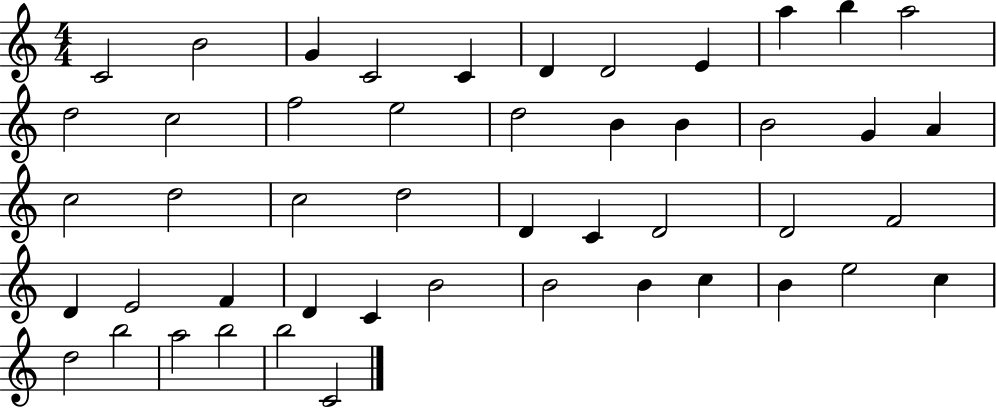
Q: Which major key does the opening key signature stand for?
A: C major